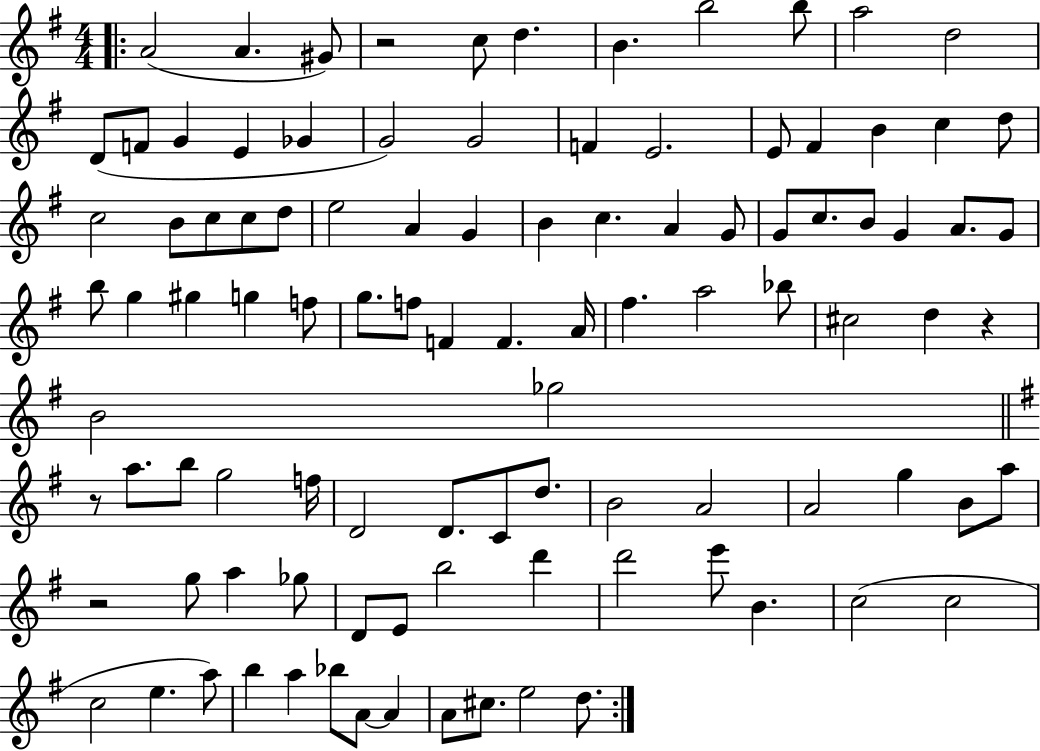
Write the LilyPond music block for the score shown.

{
  \clef treble
  \numericTimeSignature
  \time 4/4
  \key g \major
  \repeat volta 2 { \bar ".|:" a'2( a'4. gis'8) | r2 c''8 d''4. | b'4. b''2 b''8 | a''2 d''2 | \break d'8( f'8 g'4 e'4 ges'4 | g'2) g'2 | f'4 e'2. | e'8 fis'4 b'4 c''4 d''8 | \break c''2 b'8 c''8 c''8 d''8 | e''2 a'4 g'4 | b'4 c''4. a'4 g'8 | g'8 c''8. b'8 g'4 a'8. g'8 | \break b''8 g''4 gis''4 g''4 f''8 | g''8. f''8 f'4 f'4. a'16 | fis''4. a''2 bes''8 | cis''2 d''4 r4 | \break b'2 ges''2 | \bar "||" \break \key e \minor r8 a''8. b''8 g''2 f''16 | d'2 d'8. c'8 d''8. | b'2 a'2 | a'2 g''4 b'8 a''8 | \break r2 g''8 a''4 ges''8 | d'8 e'8 b''2 d'''4 | d'''2 e'''8 b'4. | c''2( c''2 | \break c''2 e''4. a''8) | b''4 a''4 bes''8 a'8~ a'4 | a'8 cis''8. e''2 d''8. | }
}